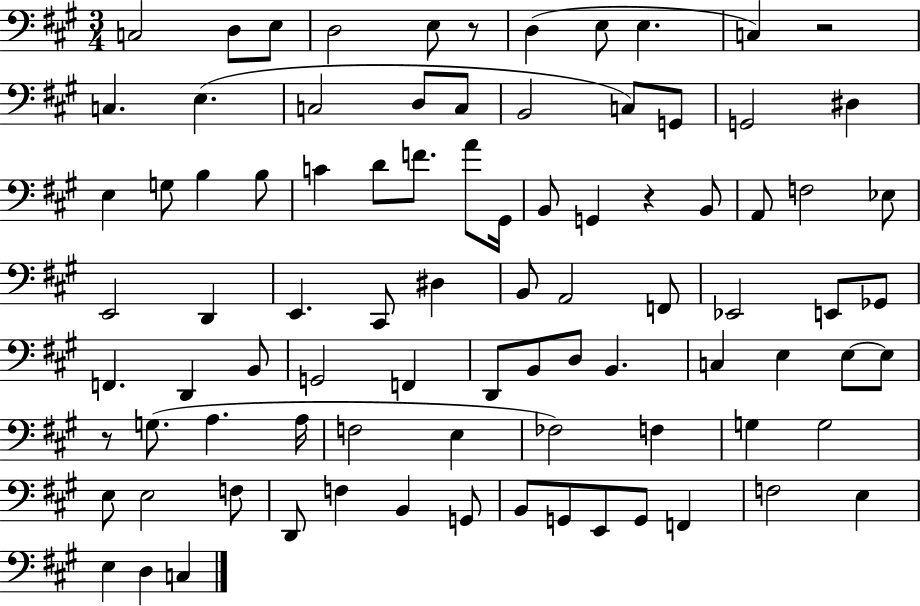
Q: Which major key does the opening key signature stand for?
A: A major